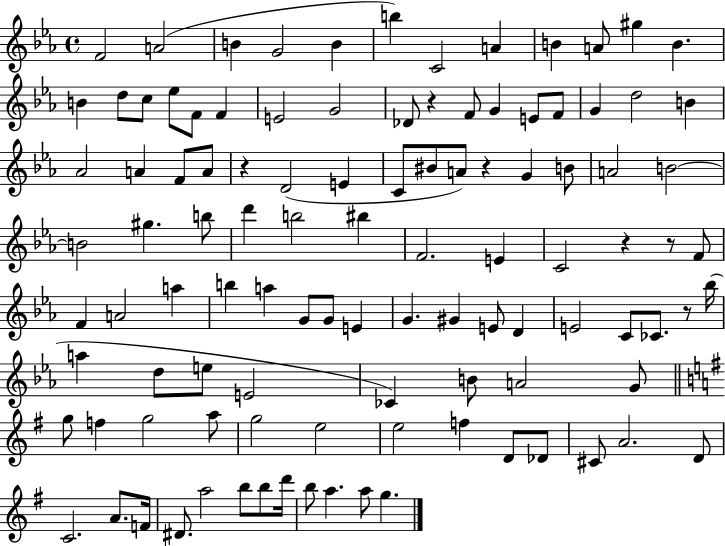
F4/h A4/h B4/q G4/h B4/q B5/q C4/h A4/q B4/q A4/e G#5/q B4/q. B4/q D5/e C5/e Eb5/e F4/e F4/q E4/h G4/h Db4/e R/q F4/e G4/q E4/e F4/e G4/q D5/h B4/q Ab4/h A4/q F4/e A4/e R/q D4/h E4/q C4/e B#4/e A4/e R/q G4/q B4/e A4/h B4/h B4/h G#5/q. B5/e D6/q B5/h B#5/q F4/h. E4/q C4/h R/q R/e F4/e F4/q A4/h A5/q B5/q A5/q G4/e G4/e E4/q G4/q. G#4/q E4/e D4/q E4/h C4/e Cb4/e. R/e Bb5/s A5/q D5/e E5/e E4/h Cb4/q B4/e A4/h G4/e G5/e F5/q G5/h A5/e G5/h E5/h E5/h F5/q D4/e Db4/e C#4/e A4/h. D4/e C4/h. A4/e. F4/s D#4/e. A5/h B5/e B5/e D6/s B5/e A5/q. A5/e G5/q.